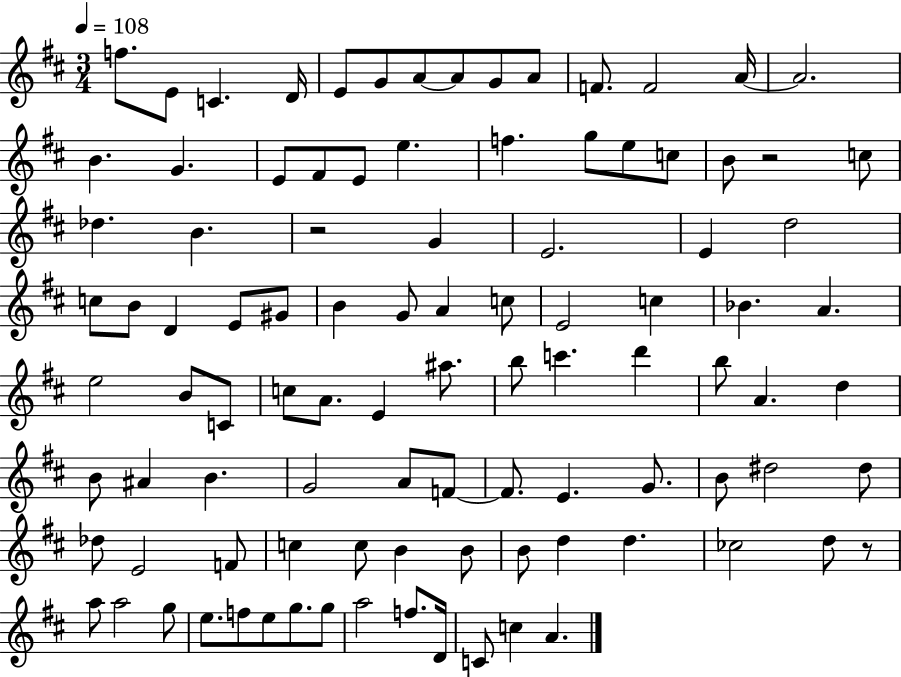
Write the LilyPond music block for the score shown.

{
  \clef treble
  \numericTimeSignature
  \time 3/4
  \key d \major
  \tempo 4 = 108
  f''8. e'8 c'4. d'16 | e'8 g'8 a'8~ a'8 g'8 a'8 | f'8. f'2 a'16~ | a'2. | \break b'4. g'4. | e'8 fis'8 e'8 e''4. | f''4. g''8 e''8 c''8 | b'8 r2 c''8 | \break des''4. b'4. | r2 g'4 | e'2. | e'4 d''2 | \break c''8 b'8 d'4 e'8 gis'8 | b'4 g'8 a'4 c''8 | e'2 c''4 | bes'4. a'4. | \break e''2 b'8 c'8 | c''8 a'8. e'4 ais''8. | b''8 c'''4. d'''4 | b''8 a'4. d''4 | \break b'8 ais'4 b'4. | g'2 a'8 f'8~ | f'8. e'4. g'8. | b'8 dis''2 dis''8 | \break des''8 e'2 f'8 | c''4 c''8 b'4 b'8 | b'8 d''4 d''4. | ces''2 d''8 r8 | \break a''8 a''2 g''8 | e''8. f''8 e''8 g''8. g''8 | a''2 f''8. d'16 | c'8 c''4 a'4. | \break \bar "|."
}